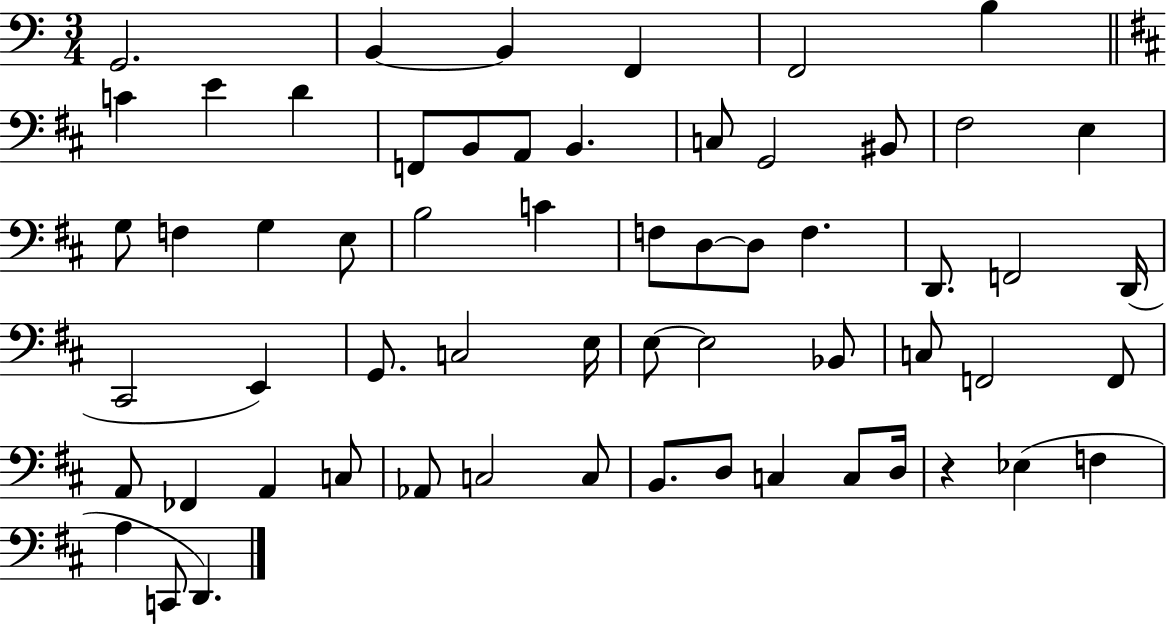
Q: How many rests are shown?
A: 1